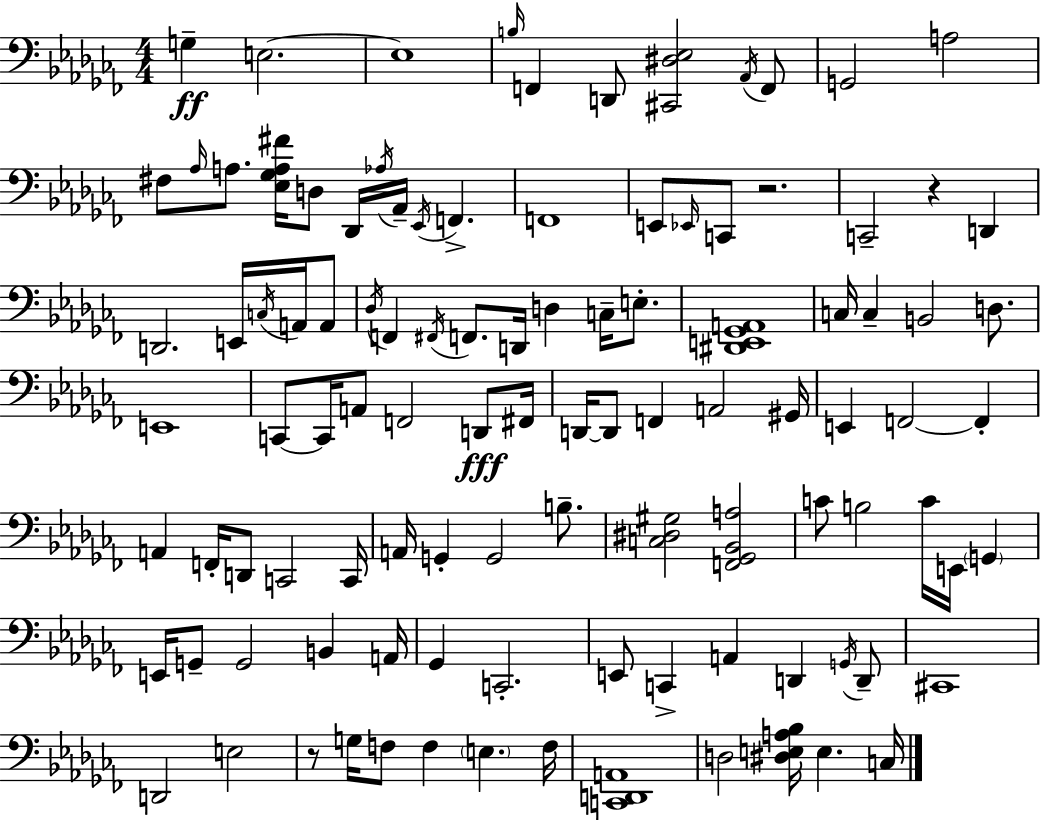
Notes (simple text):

G3/q E3/h. E3/w {B3/s} F2/q D2/e [C#2,D#3,Eb3]/h {Ab2/s} F2/e G2/h A3/h F#3/e {Ab3/s} A3/e. [Eb3,Gb3,A3,F#4]/s D3/e Db2/s {Ab3/s} Ab2/s {Eb2/s} F2/q. F2/w E2/e {Eb2/s} C2/e R/h. C2/h R/q D2/q D2/h. E2/s {C3/s} A2/s A2/e {Db3/s} F2/q {F#2/s} F2/e. D2/s D3/q C3/s E3/e. [D#2,E2,Gb2,A2]/w C3/s C3/q B2/h D3/e. E2/w C2/e C2/s A2/e F2/h D2/e F#2/s D2/s D2/e F2/q A2/h G#2/s E2/q F2/h F2/q A2/q F2/s D2/e C2/h C2/s A2/s G2/q G2/h B3/e. [C3,D#3,G#3]/h [F2,Gb2,Bb2,A3]/h C4/e B3/h C4/s E2/s G2/q E2/s G2/e G2/h B2/q A2/s Gb2/q C2/h. E2/e C2/q A2/q D2/q {G2/s} D2/e C#2/w D2/h E3/h R/e G3/s F3/e F3/q E3/q. F3/s [C2,D2,A2]/w D3/h [D#3,E3,A3,Bb3]/s E3/q. C3/s